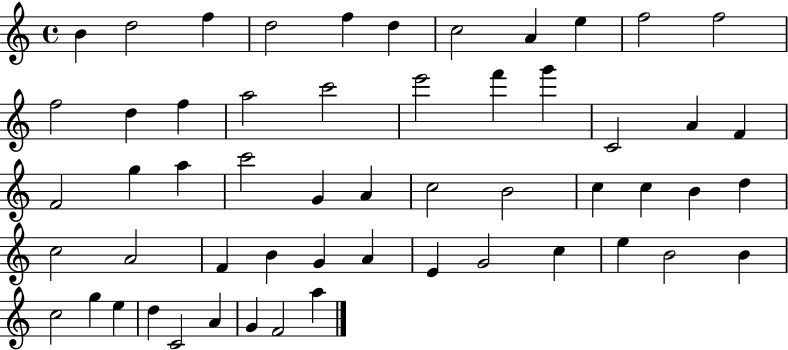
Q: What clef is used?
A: treble